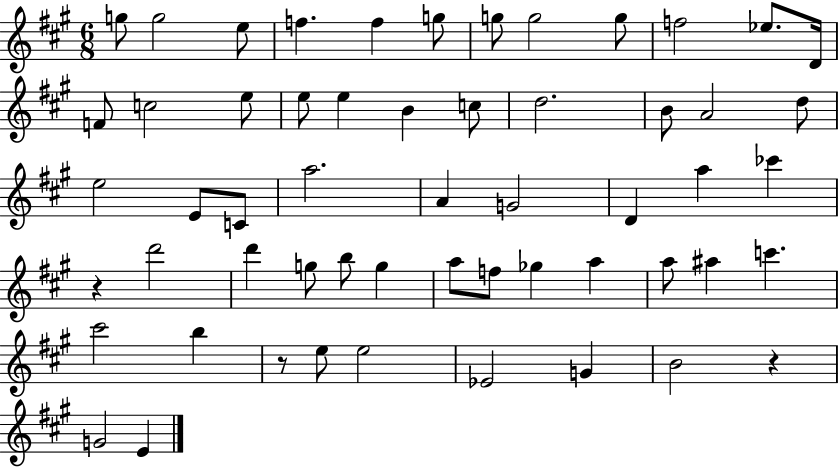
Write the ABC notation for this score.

X:1
T:
M:6/8
L:1/8
K:A
=g =g4 e | =f3 =f2 =g | =g =g4 =g | =f4 _e3/2 D/2 |
=F =c4 e | e e2 B2 =c | d6 | B A4 d |
e4 E =C | a6 | A2 =G4 | D2 a2 _c'2 |
z2 d'4 | d'2 =g b =g2 | a =f _g2 a2 | a ^a2 =c'3 |
c'4 b2 | z e e4 | _E4 =G2 | B4 z2 |
=G4 E2 |]